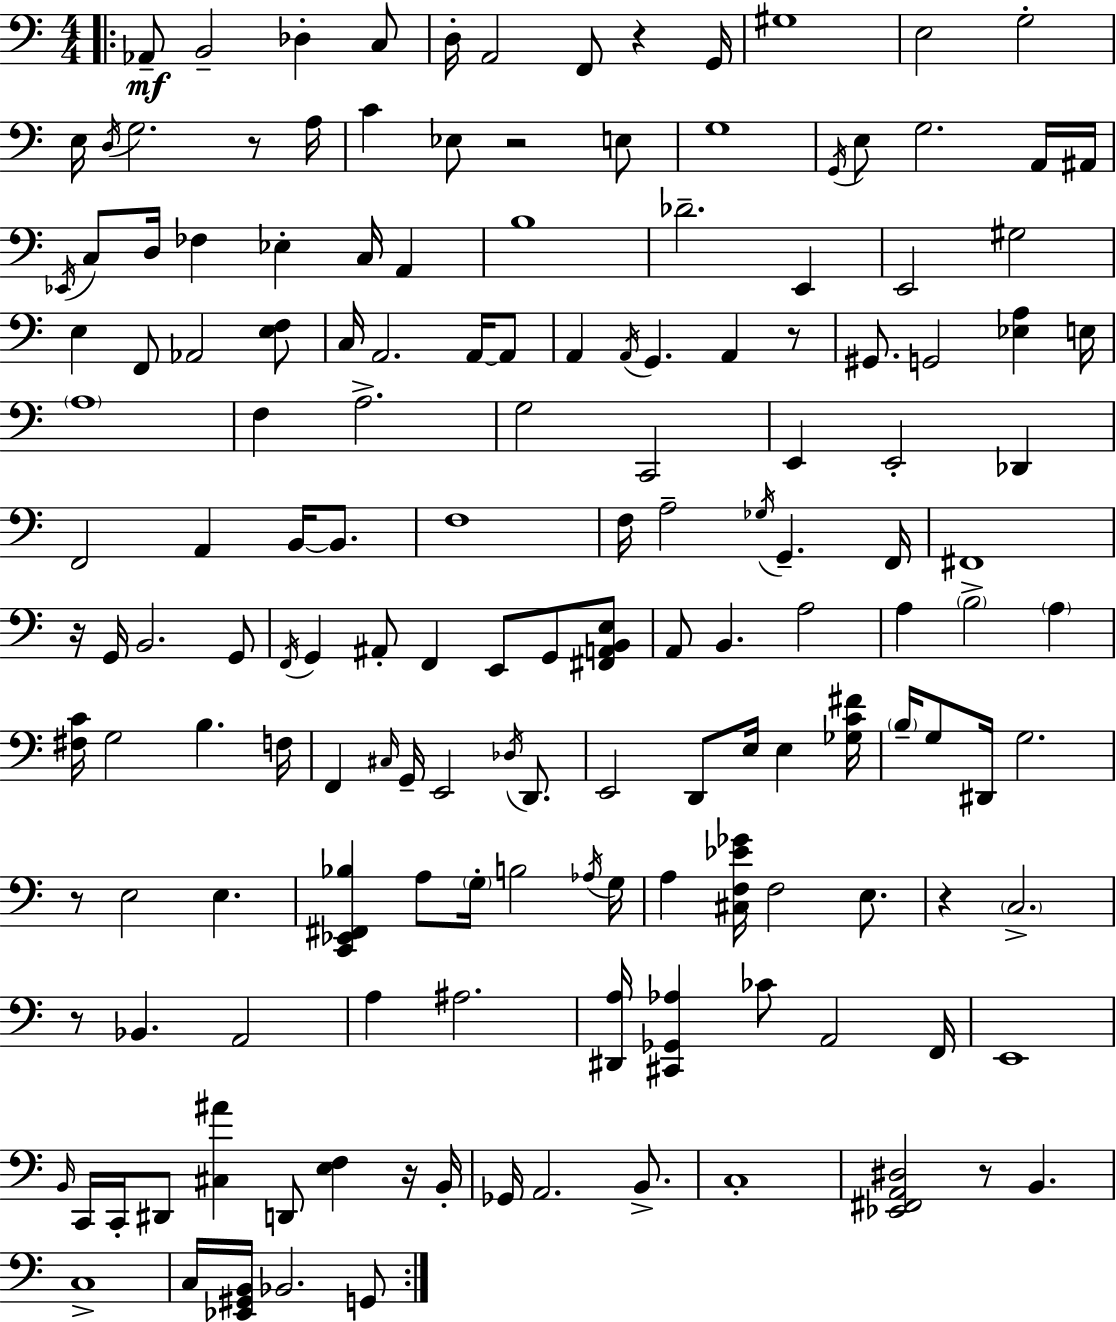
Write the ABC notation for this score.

X:1
T:
M:4/4
L:1/8
K:C clef=bass
|: !mf!!tenuto!_A,, !tenuto!B,,4 ._D,2 C, | .D,/2 A,,4 F,, z2 G,,/2 | ^G,8 | E,4 .G,4 |
E,/2 {/D,/2} G,6 z A,/2 | C2 _E, z4 =E, | G,8 | {/G,,/2} E, G,6 A,,/2 ^A,,/2 |
{/_E,,/2} C, D,/2 _F,2 ._E,2 C,/2 A,,2 | B,8 | !tenuto!_D6 E,,2 | E,,4 ^G,4 |
E,2 F,, _A,,4 [E,F,] | C,/2 A,,6 A,,/2- A,, | A,,2 {/A,,/2} G,,3 A,,2 z | ^G,,3/2 =G,,4 [_E,A,]2 =E,/2 |
A,8 | F,2 !accent!A,6 | G,4 C,,4 | E,,2 .E,,4 _D,,2 |
F,,4 A,,2 B,,/2- B,,3/2 | F,8 | F,/2 !tenuto!A,4 {/_G,/2} !tenuto!=G,,3 F,,/2 | ^F,,8 |
z/2 G,,/2 B,,6 G,, | {/F,,/2} G,,2 .^A,, F,,2 E,, G,, [^F,,=A,,B,,E,] | A,, B,,3 A,4 | A,2 !accent!B,4 A,2 |
[^F,C]/2 G,4 B,3 =F,/2 | F,,2 {^C,/2} !tenuto!G,,/2 E,,4 {/_D,/2} =D,,3/2 | E,,4 D,, E,/2 E,2 [_G,C^F]/2 | !tenuto!B,/2 G, ^D,,/2 G,6 |
z E,4 E,3 | [C,,_E,,^F,,_B,]2 A, .G,/2 =B,4 {/_A,/2} G,/2 | A,2 [^C,F,_E_G]/2 F,4 =E,3/2 | z2 !accent!C,6 |
z _B,,3 A,,4 | A,2 ^A,6 | [^D,,A,]/2 [^C,,_G,,_A,]2 _C =A,,4 F,,/2 | E,,8 |
{B,,/2} C,,/2 .C,,/2 ^D,, [^C,^A]2 =D,, [E,F,]2 z/2 .B,,/2 | _G,,/2 A,,6 !accent!B,,3/2 | .C,8 | [_E,,^F,,A,,^D,]4 z B,,3 |
!accent!C,8 | C,/2 [_E,,^G,,B,,]/2 _B,,6 =G,, :|